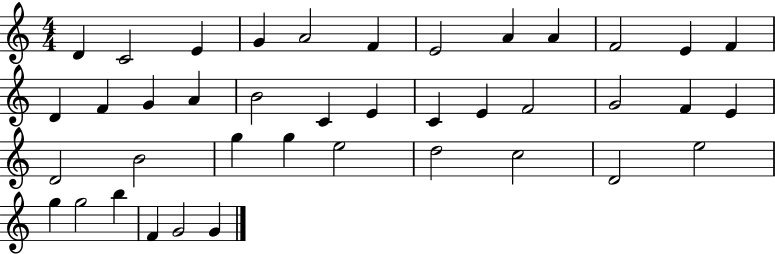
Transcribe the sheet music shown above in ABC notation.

X:1
T:
M:4/4
L:1/8
K:C
D2 C4 E2 | G2 A4 F2 | E4 A2 A2 | F4 E2 F2 |
D2 F2 G2 A2 | B4 C2 E2 | C2 E2 F4 | G4 F2 E2 |
D4 B4 | g2 g2 e4 | d4 c4 | D4 e4 |
g2 g4 b2 | F2 G4 G2 |]